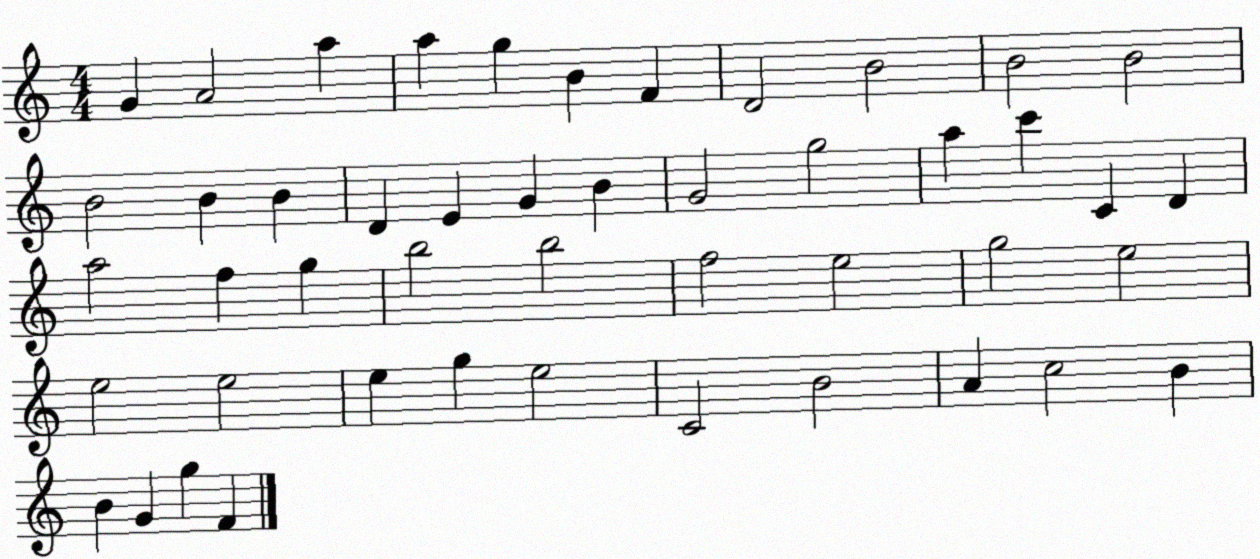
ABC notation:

X:1
T:
M:4/4
L:1/8
K:C
G2 A4 a2 | a2 g2 B2 F2 | D4 B4 | B4 B4 |
B4 B2 B2 | D2 E2 G2 B2 | G4 g4 | a2 c'2 C2 D2 |
a4 f2 g2 | b4 b4 | f4 e4 | g4 e4 |
e4 e4 | e2 g2 e4 | C4 B4 | A2 c4 B2 |
B2 G2 g2 F2 |]